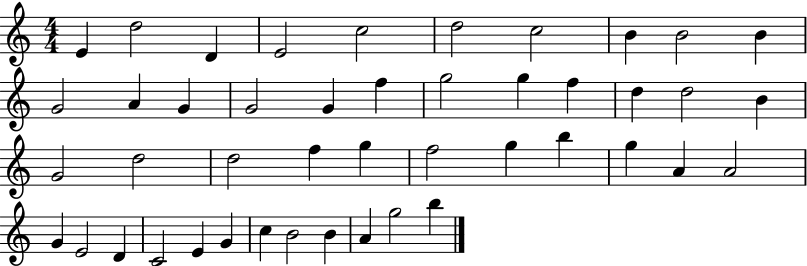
E4/q D5/h D4/q E4/h C5/h D5/h C5/h B4/q B4/h B4/q G4/h A4/q G4/q G4/h G4/q F5/q G5/h G5/q F5/q D5/q D5/h B4/q G4/h D5/h D5/h F5/q G5/q F5/h G5/q B5/q G5/q A4/q A4/h G4/q E4/h D4/q C4/h E4/q G4/q C5/q B4/h B4/q A4/q G5/h B5/q